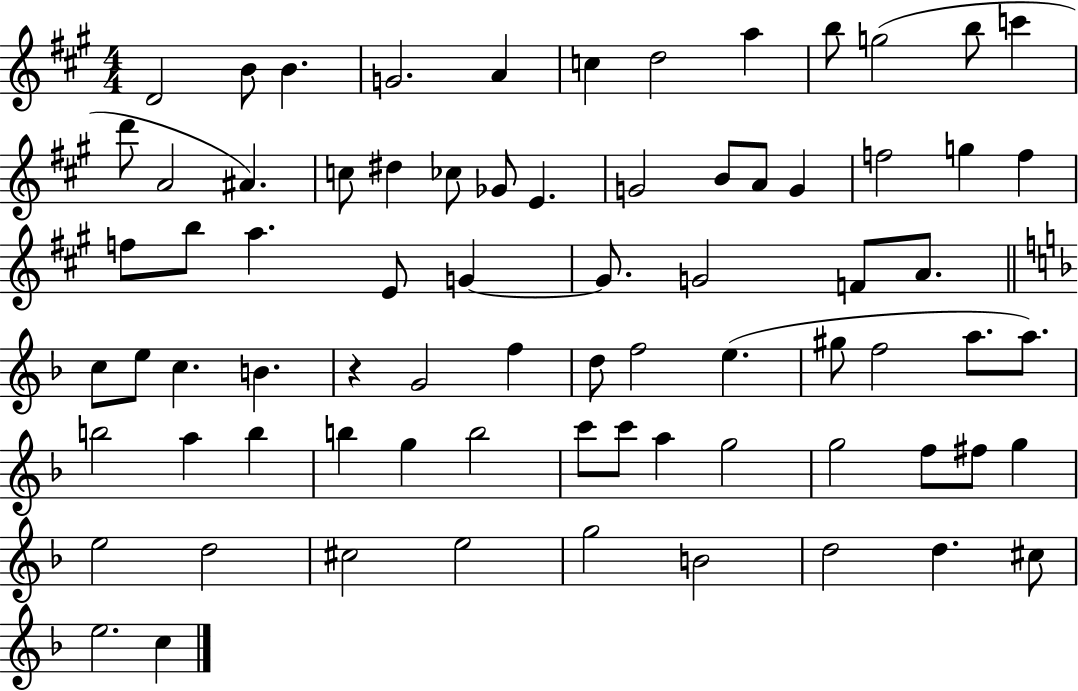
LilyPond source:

{
  \clef treble
  \numericTimeSignature
  \time 4/4
  \key a \major
  d'2 b'8 b'4. | g'2. a'4 | c''4 d''2 a''4 | b''8 g''2( b''8 c'''4 | \break d'''8 a'2 ais'4.) | c''8 dis''4 ces''8 ges'8 e'4. | g'2 b'8 a'8 g'4 | f''2 g''4 f''4 | \break f''8 b''8 a''4. e'8 g'4~ | g'8. g'2 f'8 a'8. | \bar "||" \break \key f \major c''8 e''8 c''4. b'4. | r4 g'2 f''4 | d''8 f''2 e''4.( | gis''8 f''2 a''8. a''8.) | \break b''2 a''4 b''4 | b''4 g''4 b''2 | c'''8 c'''8 a''4 g''2 | g''2 f''8 fis''8 g''4 | \break e''2 d''2 | cis''2 e''2 | g''2 b'2 | d''2 d''4. cis''8 | \break e''2. c''4 | \bar "|."
}